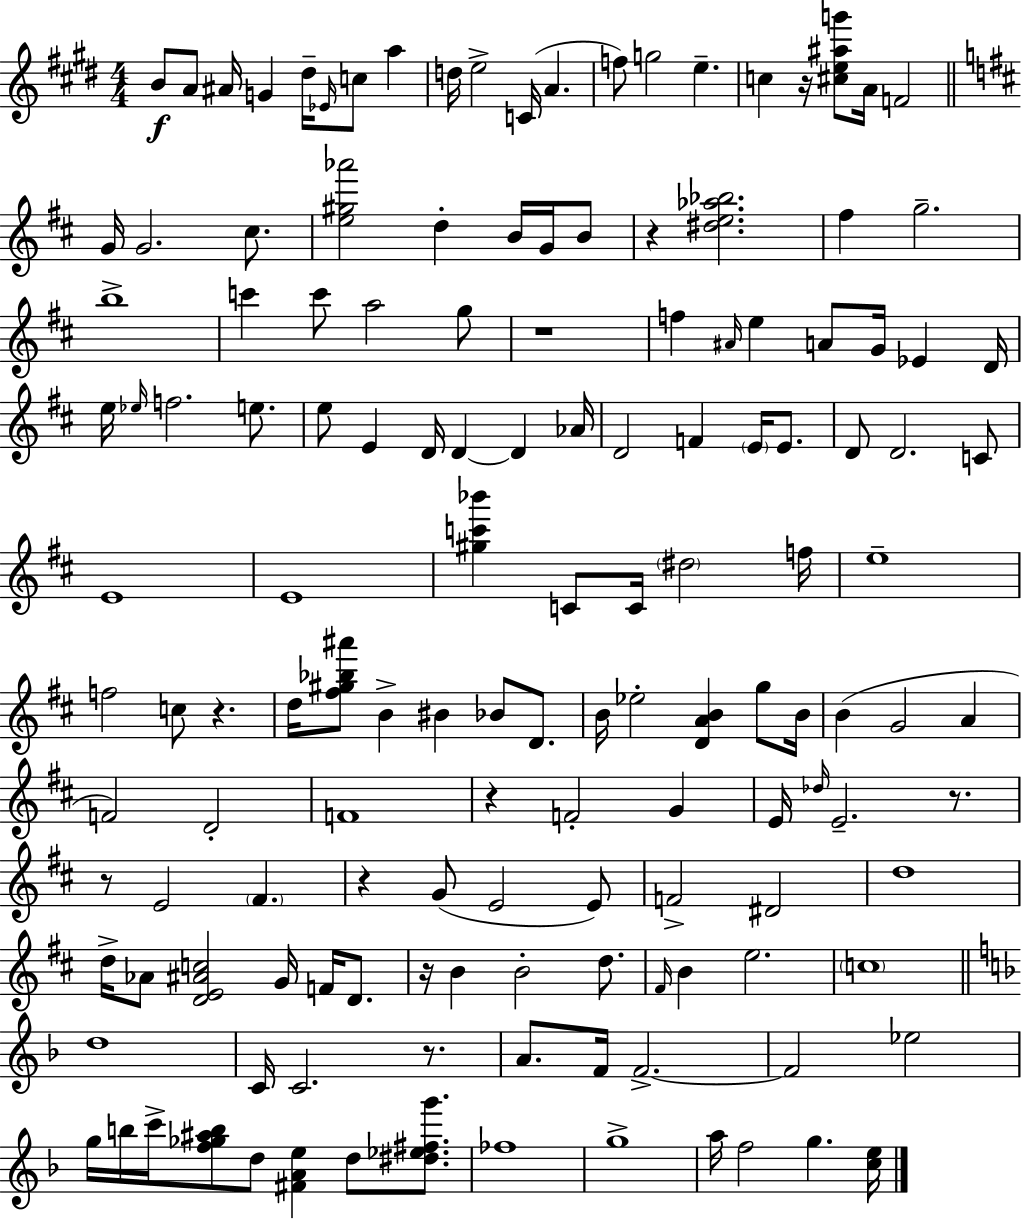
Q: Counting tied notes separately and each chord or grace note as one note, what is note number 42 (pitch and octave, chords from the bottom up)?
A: D4